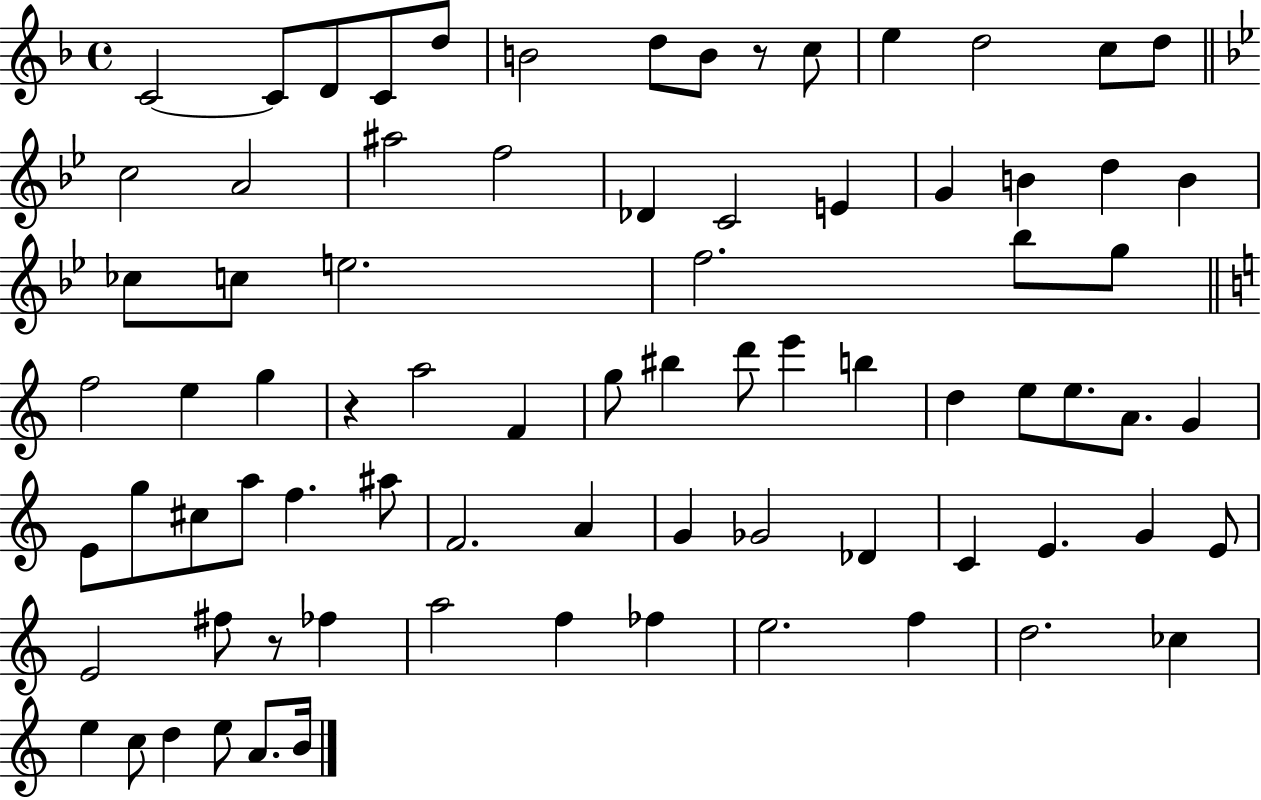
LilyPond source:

{
  \clef treble
  \time 4/4
  \defaultTimeSignature
  \key f \major
  c'2~ c'8 d'8 c'8 d''8 | b'2 d''8 b'8 r8 c''8 | e''4 d''2 c''8 d''8 | \bar "||" \break \key g \minor c''2 a'2 | ais''2 f''2 | des'4 c'2 e'4 | g'4 b'4 d''4 b'4 | \break ces''8 c''8 e''2. | f''2. bes''8 g''8 | \bar "||" \break \key a \minor f''2 e''4 g''4 | r4 a''2 f'4 | g''8 bis''4 d'''8 e'''4 b''4 | d''4 e''8 e''8. a'8. g'4 | \break e'8 g''8 cis''8 a''8 f''4. ais''8 | f'2. a'4 | g'4 ges'2 des'4 | c'4 e'4. g'4 e'8 | \break e'2 fis''8 r8 fes''4 | a''2 f''4 fes''4 | e''2. f''4 | d''2. ces''4 | \break e''4 c''8 d''4 e''8 a'8. b'16 | \bar "|."
}